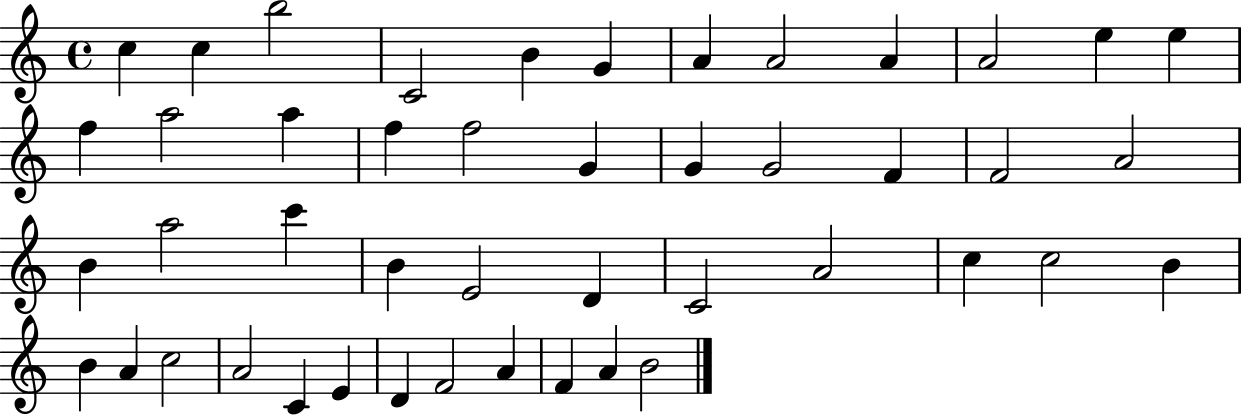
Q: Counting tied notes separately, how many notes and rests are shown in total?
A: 46